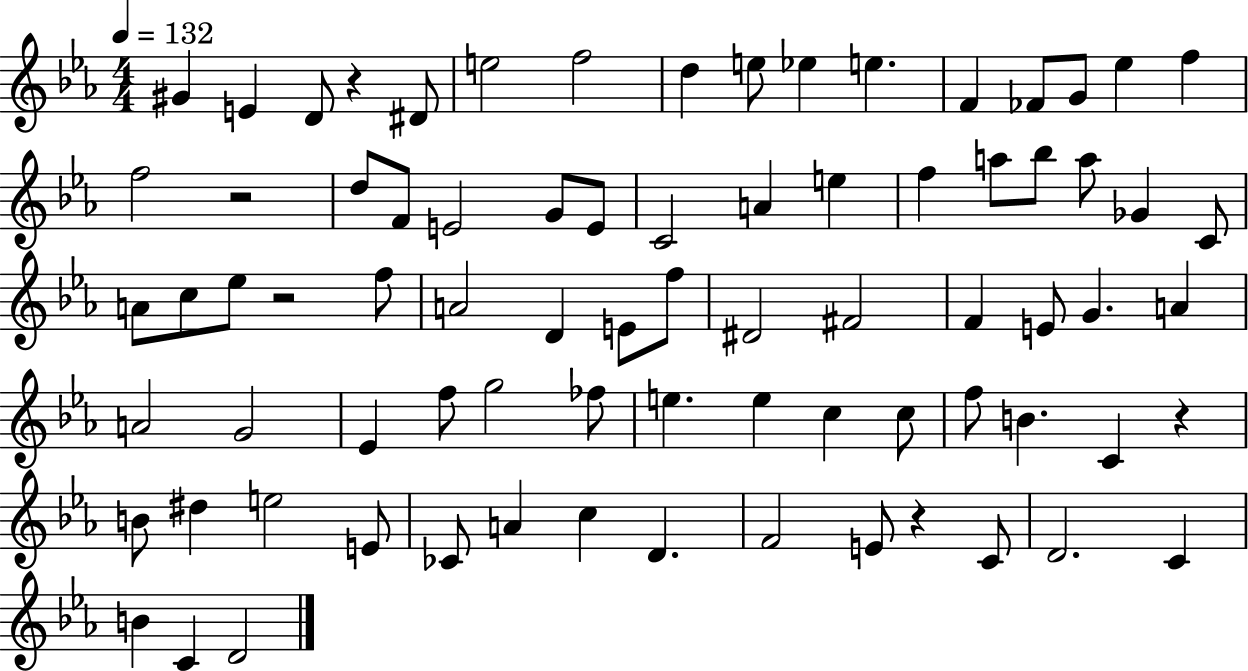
{
  \clef treble
  \numericTimeSignature
  \time 4/4
  \key ees \major
  \tempo 4 = 132
  gis'4 e'4 d'8 r4 dis'8 | e''2 f''2 | d''4 e''8 ees''4 e''4. | f'4 fes'8 g'8 ees''4 f''4 | \break f''2 r2 | d''8 f'8 e'2 g'8 e'8 | c'2 a'4 e''4 | f''4 a''8 bes''8 a''8 ges'4 c'8 | \break a'8 c''8 ees''8 r2 f''8 | a'2 d'4 e'8 f''8 | dis'2 fis'2 | f'4 e'8 g'4. a'4 | \break a'2 g'2 | ees'4 f''8 g''2 fes''8 | e''4. e''4 c''4 c''8 | f''8 b'4. c'4 r4 | \break b'8 dis''4 e''2 e'8 | ces'8 a'4 c''4 d'4. | f'2 e'8 r4 c'8 | d'2. c'4 | \break b'4 c'4 d'2 | \bar "|."
}